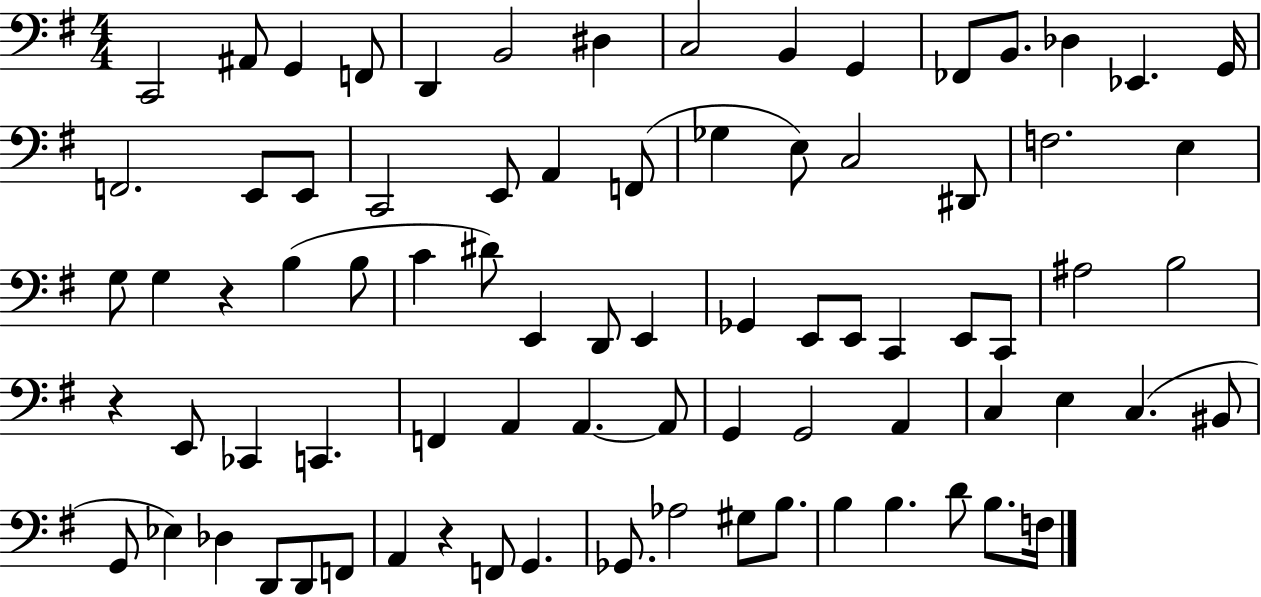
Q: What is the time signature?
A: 4/4